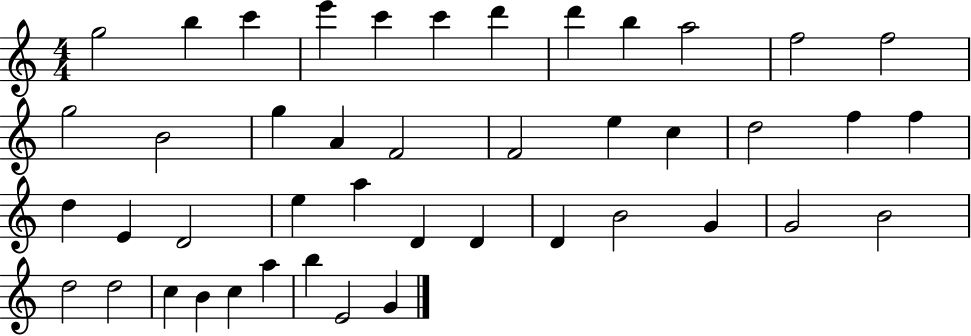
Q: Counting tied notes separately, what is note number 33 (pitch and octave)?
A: G4